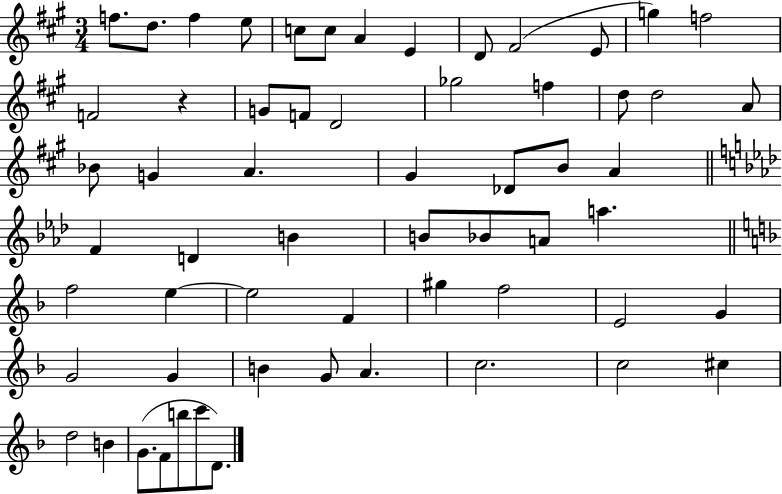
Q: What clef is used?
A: treble